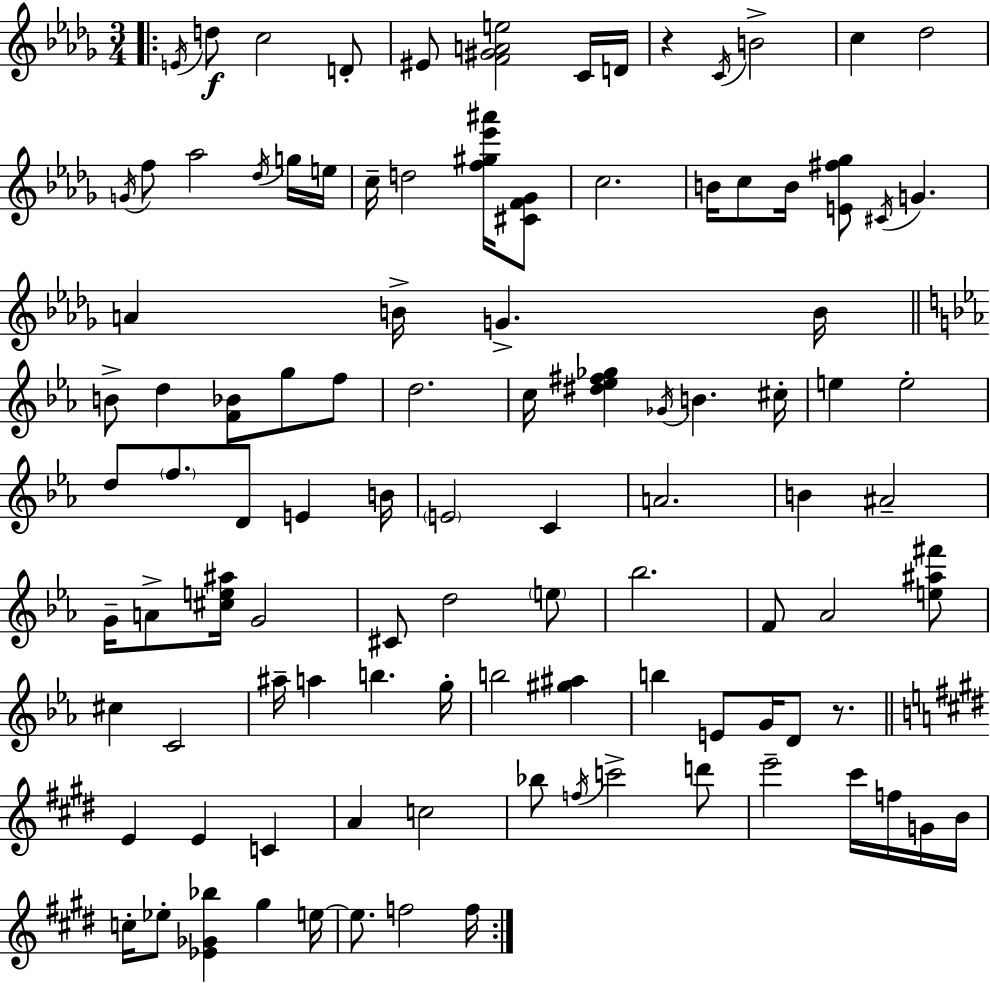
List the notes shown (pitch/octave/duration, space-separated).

{E4/s} D5/e C5/h D4/e E#4/e [F4,G#4,A4,E5]/h C4/s D4/s R/q {C4/s} B4/h C5/q Db5/h {G4/s} F5/e Ab5/h {Db5/s} G5/s E5/s C5/s D5/h [F5,G#5,Eb6,A#6]/s [C#4,F4,Gb4]/e C5/h. B4/s C5/e B4/s [E4,F#5,Gb5]/e {C#4/s} G4/q. A4/q B4/s G4/q. B4/s B4/e D5/q [F4,Bb4]/e G5/e F5/e D5/h. C5/s [D#5,Eb5,F#5,Gb5]/q {Gb4/s} B4/q. C#5/s E5/q E5/h D5/e F5/e. D4/e E4/q B4/s E4/h C4/q A4/h. B4/q A#4/h G4/s A4/e [C#5,E5,A#5]/s G4/h C#4/e D5/h E5/e Bb5/h. F4/e Ab4/h [E5,A#5,F#6]/e C#5/q C4/h A#5/s A5/q B5/q. G5/s B5/h [G#5,A#5]/q B5/q E4/e G4/s D4/e R/e. E4/q E4/q C4/q A4/q C5/h Bb5/e {F5/s} C6/h D6/e E6/h C#6/s F5/s G4/s B4/s C5/s Eb5/e [Eb4,Gb4,Bb5]/q G#5/q E5/s E5/e. F5/h F5/s